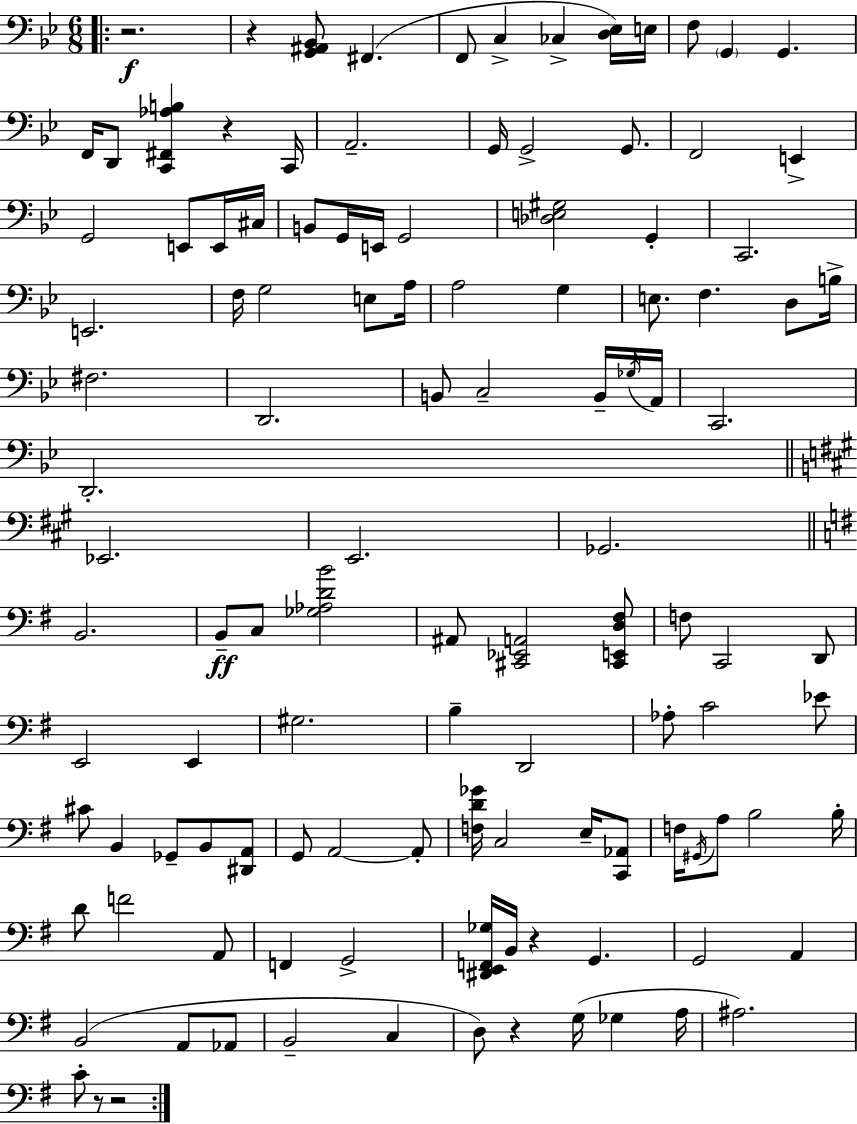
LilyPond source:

{
  \clef bass
  \numericTimeSignature
  \time 6/8
  \key bes \major
  \repeat volta 2 { \bar ".|:" r2.\f | r4 <g, ais, bes,>8 fis,4.( | f,8 c4-> ces4-> <d ees>16) e16 | f8 \parenthesize g,4 g,4. | \break f,16 d,8 <c, fis, aes b>4 r4 c,16 | a,2.-- | g,16 g,2-> g,8. | f,2 e,4-> | \break g,2 e,8 e,16 cis16 | b,8 g,16 e,16 g,2 | <des e gis>2 g,4-. | c,2. | \break e,2. | f16 g2 e8 a16 | a2 g4 | e8. f4. d8 b16-> | \break fis2. | d,2. | b,8 c2-- b,16-- \acciaccatura { ges16 } a,16 | c,2. | \break d,2.-. | \bar "||" \break \key a \major ees,2. | e,2. | ges,2. | \bar "||" \break \key g \major b,2. | b,8--\ff c8 <ges aes d' b'>2 | ais,8 <cis, ees, a,>2 <cis, e, d fis>8 | f8 c,2 d,8 | \break e,2 e,4 | gis2. | b4-- d,2 | aes8-. c'2 ees'8 | \break cis'8 b,4 ges,8-- b,8 <dis, a,>8 | g,8 a,2~ a,8-. | <f d' ges'>16 c2 e16-- <c, aes,>8 | f16 \acciaccatura { gis,16 } a8 b2 b16-. | \break d'8 f'2 a,8 | f,4 g,2-> | <dis, e, f, ges>16 b,16 r4 g,4. | g,2 a,4 | \break b,2( a,8 aes,8 | b,2-- c4 | d8) r4 g16( ges4 a16 | ais2.) | \break c'8-. r8 r2 | }
}